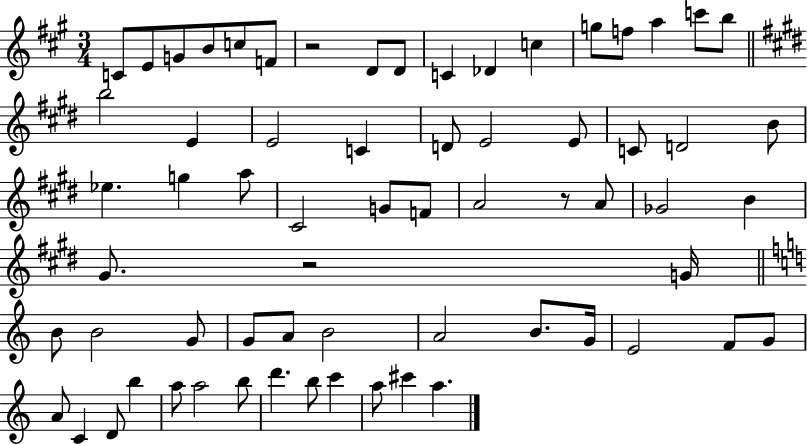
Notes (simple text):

C4/e E4/e G4/e B4/e C5/e F4/e R/h D4/e D4/e C4/q Db4/q C5/q G5/e F5/e A5/q C6/e B5/e B5/h E4/q E4/h C4/q D4/e E4/h E4/e C4/e D4/h B4/e Eb5/q. G5/q A5/e C#4/h G4/e F4/e A4/h R/e A4/e Gb4/h B4/q G#4/e. R/h G4/s B4/e B4/h G4/e G4/e A4/e B4/h A4/h B4/e. G4/s E4/h F4/e G4/e A4/e C4/q D4/e B5/q A5/e A5/h B5/e D6/q. B5/e C6/q A5/e C#6/q A5/q.